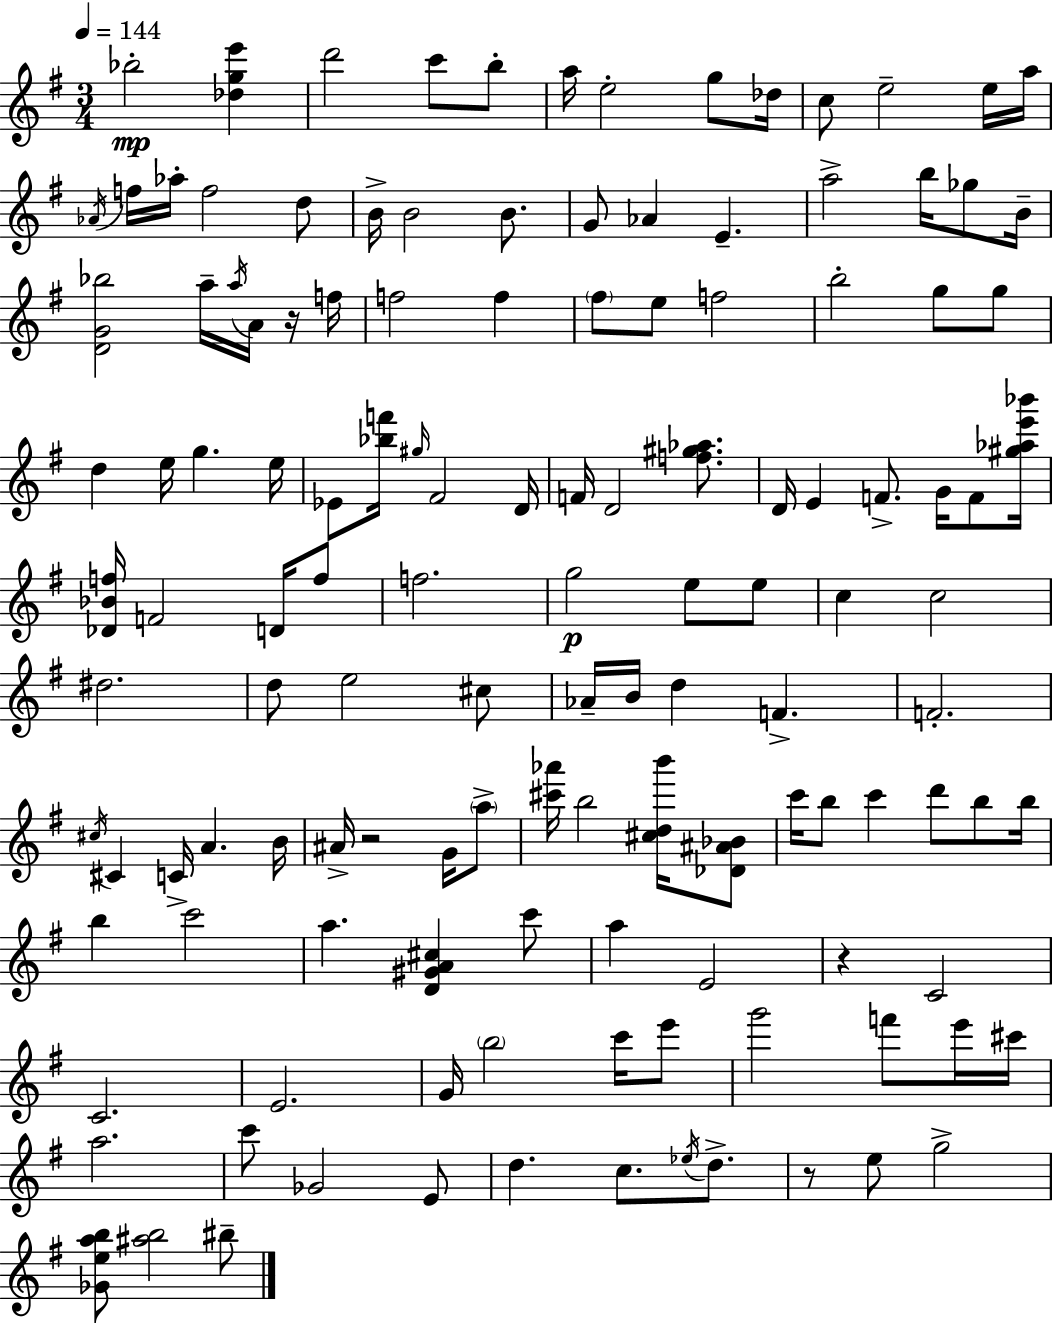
X:1
T:
M:3/4
L:1/8
Q:1/4=144
K:G
!mp!._b4 [_dge']2 | d'4 c' .b | a/2 .e4 g _d/2 | c !tenuto!e4 e/2 a/2 |
{/_A/2} =f/2 ._a/2 =f4 d | !accent!B/2 B4 B3/2 | G _A2 !tenuto!E3 | !accent!a4 b/2 _g !tenuto!B/2 |
[DG_b]4 !tenuto!a/2 {/a/2} A/2 z/2 =f/2 | =f4 =f2 | f e =f4 | .b4 g g |
d2 e/2 g3 e/2 | _E [_b=f']/2 {^g/2} ^F4 D/2 | =F/2 D4 [=f^g_a]3/2 | D/2 E2 !accent!=F3/2 G/2 =F [^g_ae'_b']/2 |
[_D_B=f]/2 =F4 =D/2 =f | =f6 | !p!g4 e e | c2 c4 |
^d6 | d e4 ^c | !tenuto!_A/2 B/2 d2 !accent!=F3 | .=F6 |
{/^c/2} ^C2 !accent!=C/2 A3 B/2 | !accent!^A/2 z4 G/2 !accent!=a | [^c'_a']/2 b4 [^cdb']/2 [_D^A_B] | c'/2 b c'2 d' b b/2 |
b2 c'4 | a3 [D^GA^c]2 =c' | a2 E4 | z2 C4 |
C6 | E6 | G/2 b4 c'/2 e' | g'4 =f' e'/2 ^c'/2 |
a6 | c' _G4 E | d3 c3/2 {/_e/2} !accent!d3/2 | z e !accent!g4 |
[_Geab] [^ab]4 !tenuto!^b |]